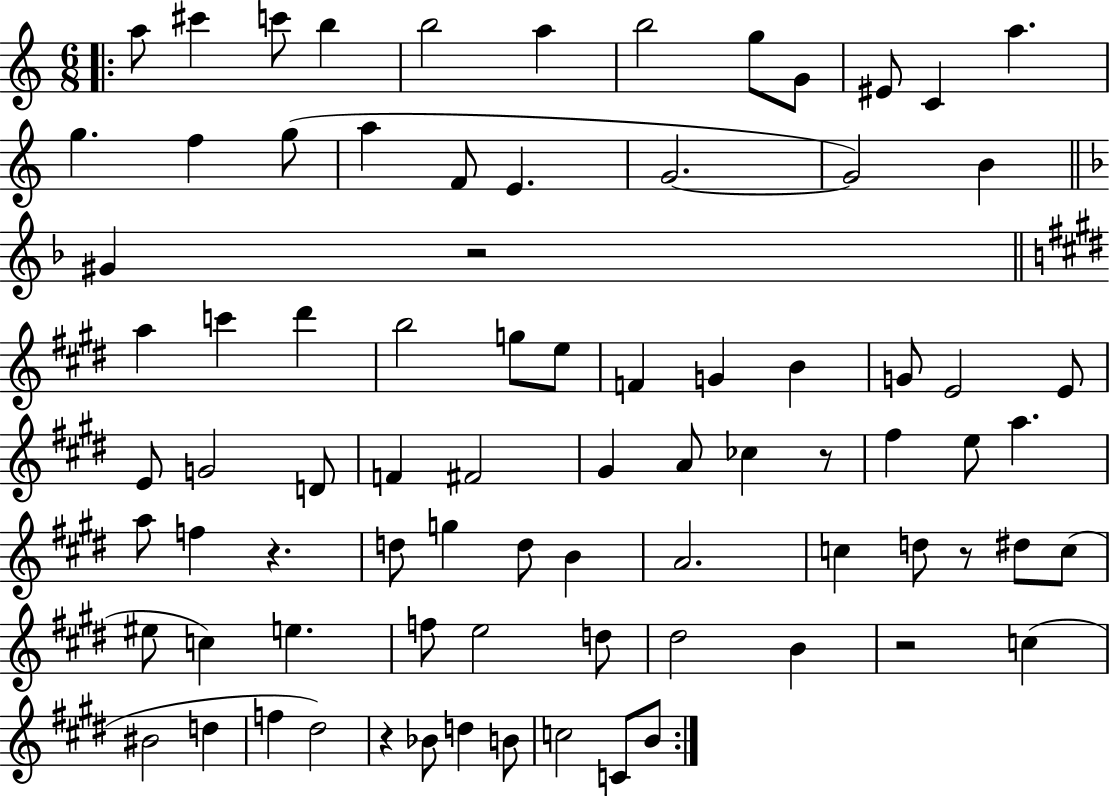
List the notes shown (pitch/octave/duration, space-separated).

A5/e C#6/q C6/e B5/q B5/h A5/q B5/h G5/e G4/e E#4/e C4/q A5/q. G5/q. F5/q G5/e A5/q F4/e E4/q. G4/h. G4/h B4/q G#4/q R/h A5/q C6/q D#6/q B5/h G5/e E5/e F4/q G4/q B4/q G4/e E4/h E4/e E4/e G4/h D4/e F4/q F#4/h G#4/q A4/e Cb5/q R/e F#5/q E5/e A5/q. A5/e F5/q R/q. D5/e G5/q D5/e B4/q A4/h. C5/q D5/e R/e D#5/e C5/e E#5/e C5/q E5/q. F5/e E5/h D5/e D#5/h B4/q R/h C5/q B#4/h D5/q F5/q D#5/h R/q Bb4/e D5/q B4/e C5/h C4/e B4/e